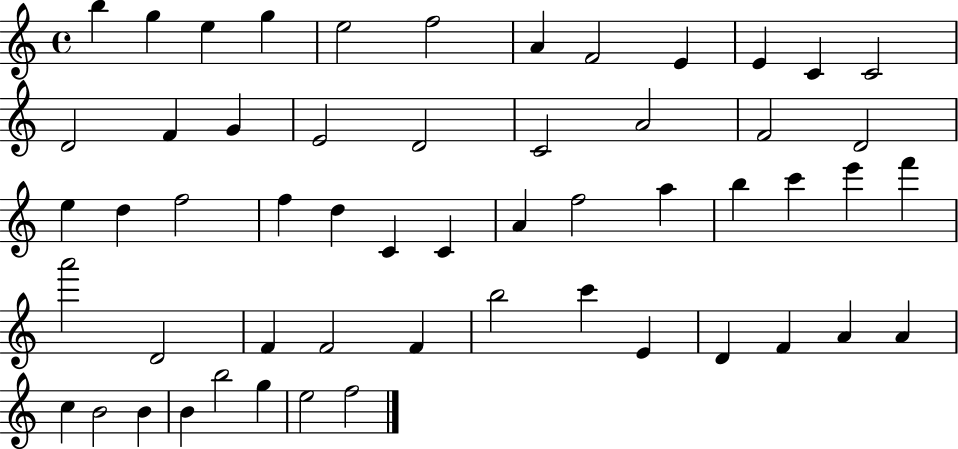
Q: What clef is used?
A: treble